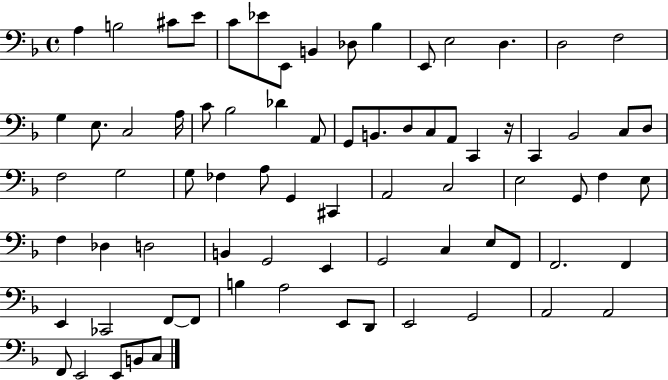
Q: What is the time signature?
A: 4/4